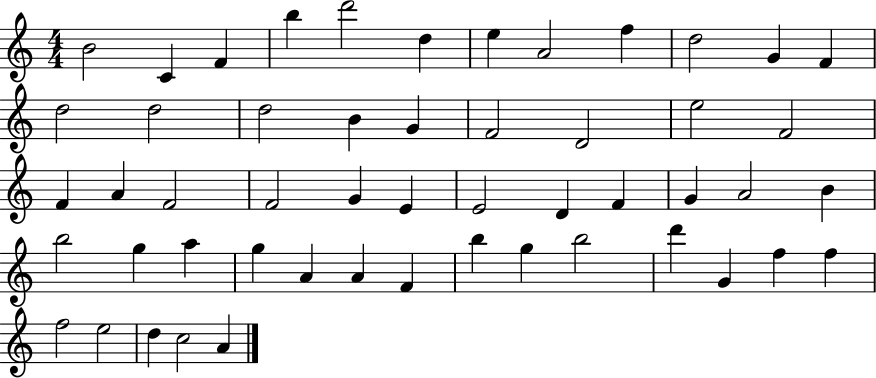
X:1
T:
M:4/4
L:1/8
K:C
B4 C2 F2 | b2 d'4 d2 | e2 A4 f2 | d4 G2 F2 |
d4 d4 | d4 B2 G2 | F4 D4 | e4 F4 |
F2 A2 F4 | F4 G2 E2 | E4 D2 F2 | G2 A4 B2 |
b4 g2 a2 | g2 A2 A2 F2 | b2 g2 b4 | d'2 G2 f2 f2 |
f4 e4 | d2 c4 A2 |]